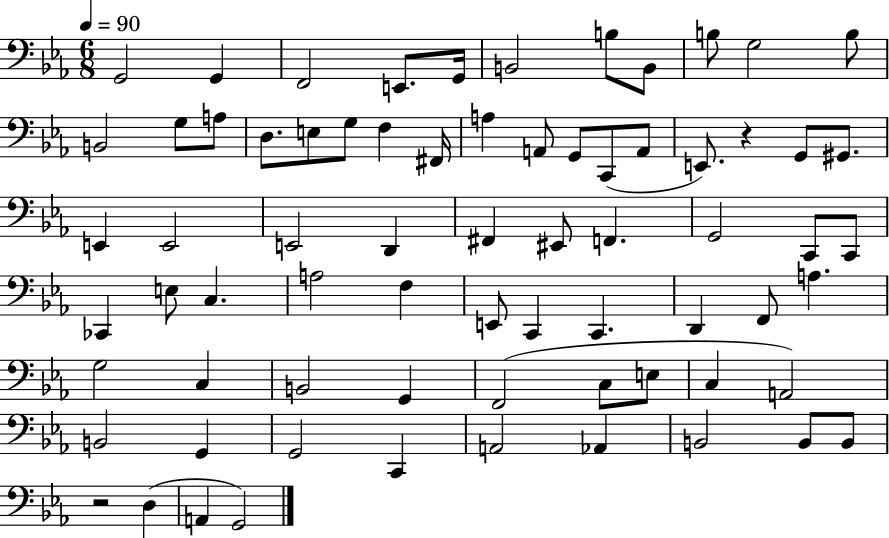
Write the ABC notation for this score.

X:1
T:
M:6/8
L:1/8
Q:1/4=90
K:Eb clef=bass
G,,4 G,,2 | F,,4 =E,,3/2 G,,/2 | =B,,4 =B, =B,, | =B, G,4 =B, |
=B,,4 G, =A, | D,3/2 =E, G, F,2 ^F,,/2 | =A,2 =A,, G,, (C,, =A,, | =E,,3/2) z2 G,, ^G,,3/2 |
=E,,2 =E,,4 | =E,,4 D,,2 | ^F,,2 ^E,, =F,,3 | G,,4 C,, C,, |
_C,,2 =E, =C,3 | =A,4 F,2 | =E,, C,,2 C,,3 | D,,2 F,, =A,3 |
G,4 C,2 | =B,,4 G,,2 | (F,,4 C, =E, | C,2 =A,,4) |
=B,,4 G,,2 | G,,4 C,,2 | =A,,4 _A,,2 | =B,,4 =B,, =B,, |
z4 (D,2 | =A,,2 G,,4) |]